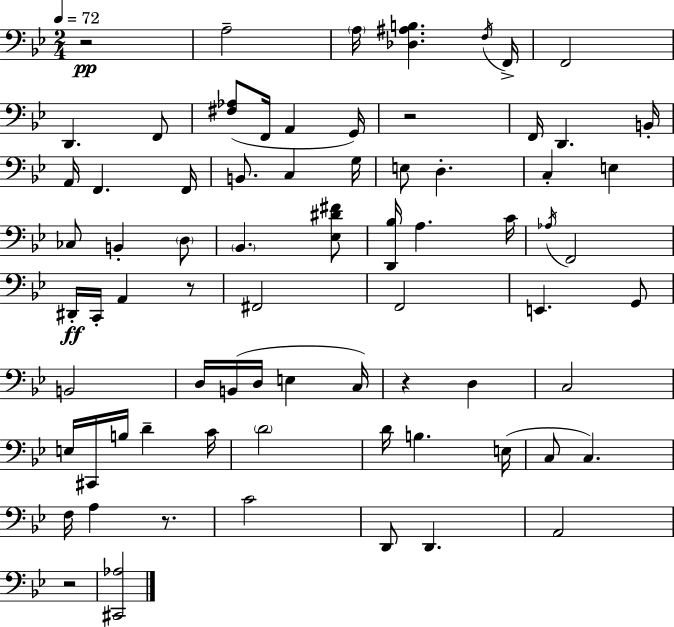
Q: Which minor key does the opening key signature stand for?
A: G minor